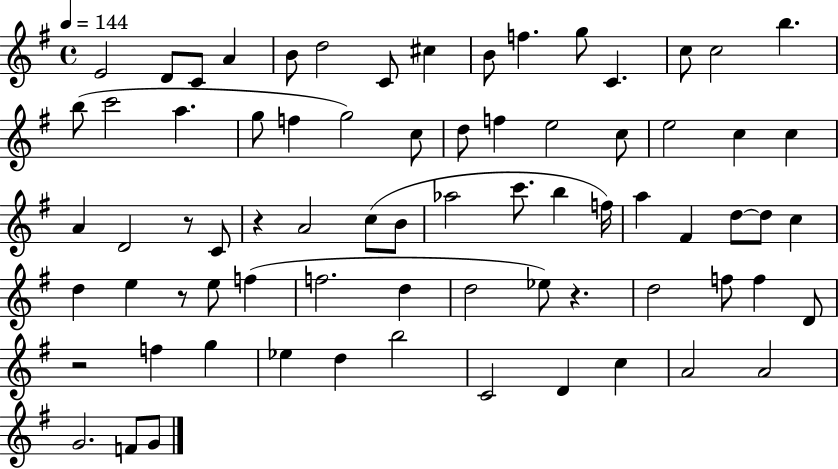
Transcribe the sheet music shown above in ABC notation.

X:1
T:
M:C
L:1/8
Q:1/4=144
K:G
E4 D C A2 | B d4 C ^c2 | B =f3 g C3 | c c4 b3 |
(b c'4 a3 | g =f2 g4) c | d =f2 e4 c | e4 c2 c2 |
A2 D4 z C | z2 A4 (c B | _a4 c'3/2 b2 =f/2) | a2 F2 d- d c2 |
d2 e2 z e (=f2 | =f6 d2 | d4 _e) z3 | d4 =f =f2 D |
z4 =f2 g2 | _e2 d2 b4 | C4 D2 c2 | A4 A4 |
G6 =F G |]